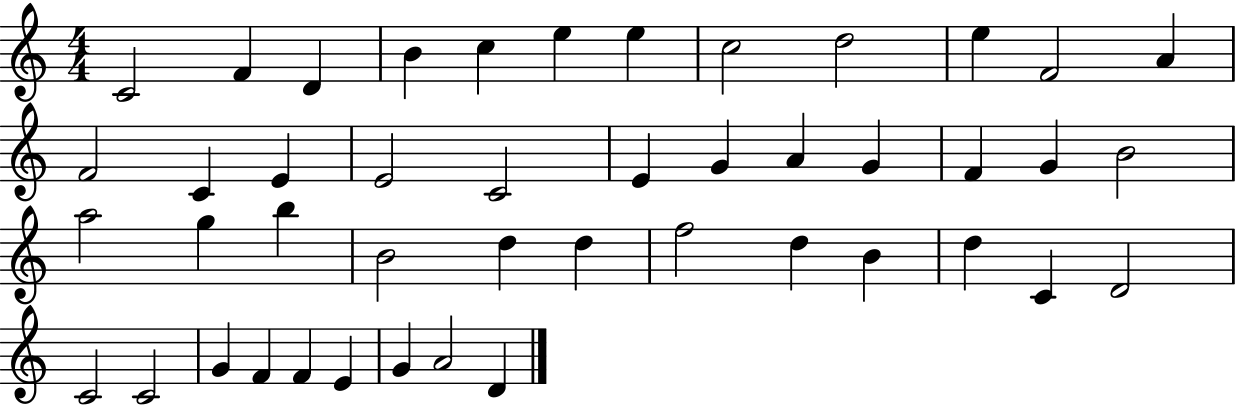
C4/h F4/q D4/q B4/q C5/q E5/q E5/q C5/h D5/h E5/q F4/h A4/q F4/h C4/q E4/q E4/h C4/h E4/q G4/q A4/q G4/q F4/q G4/q B4/h A5/h G5/q B5/q B4/h D5/q D5/q F5/h D5/q B4/q D5/q C4/q D4/h C4/h C4/h G4/q F4/q F4/q E4/q G4/q A4/h D4/q